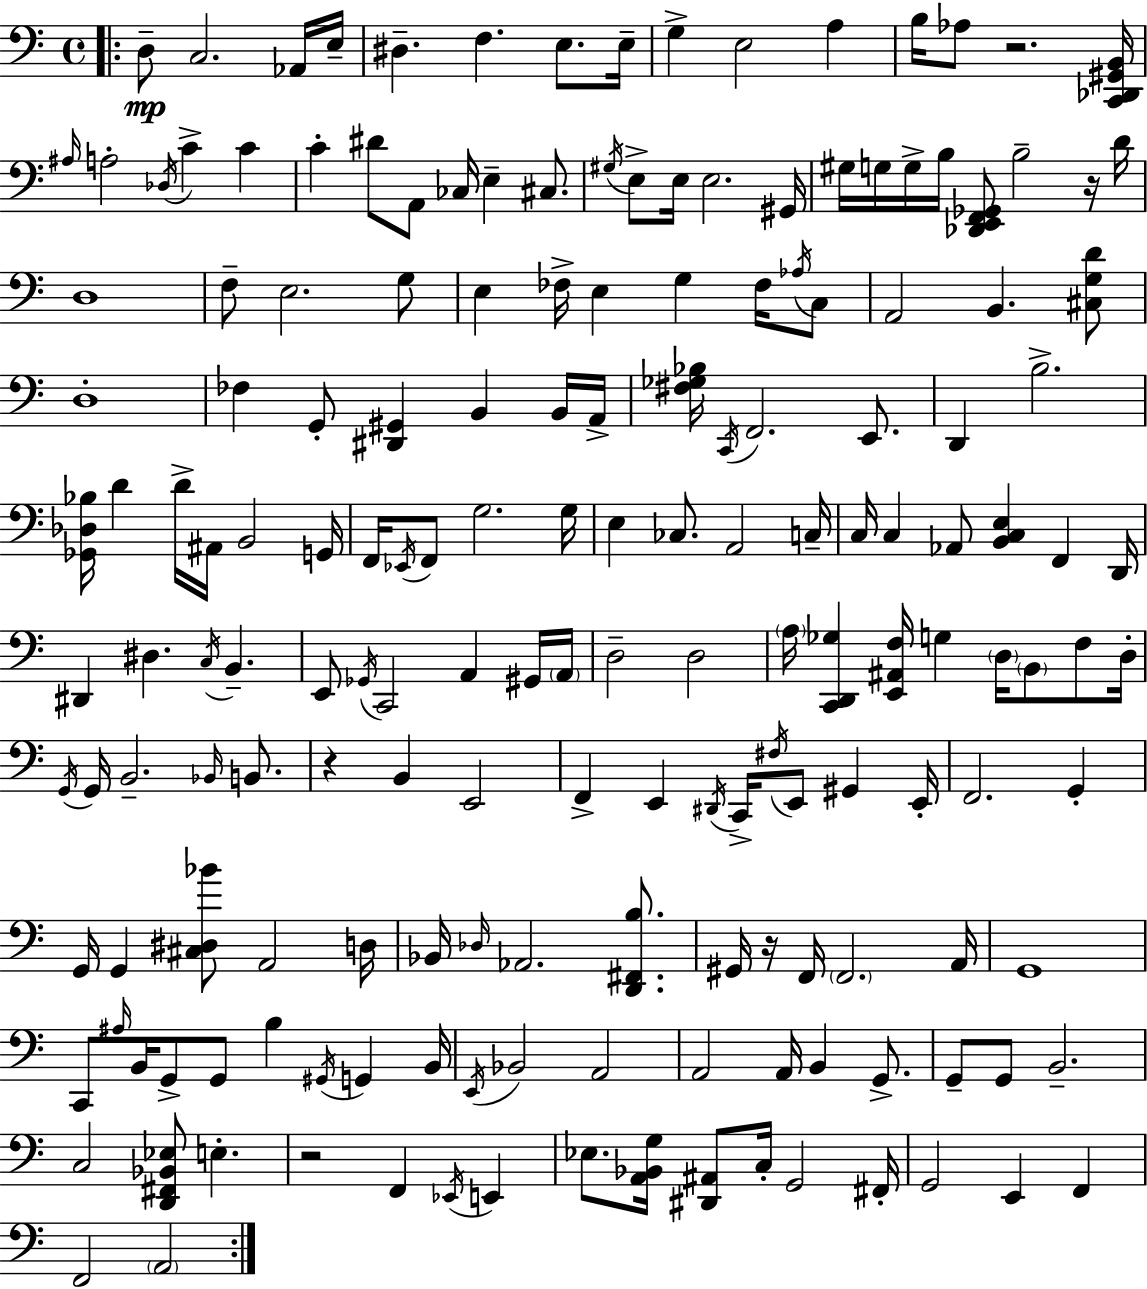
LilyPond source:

{
  \clef bass
  \time 4/4
  \defaultTimeSignature
  \key c \major
  \repeat volta 2 { \bar ".|:" d8--\mp c2. aes,16 e16-- | dis4.-- f4. e8. e16-- | g4-> e2 a4 | b16 aes8 r2. <c, des, gis, b,>16 | \break \grace { ais16 } a2-. \acciaccatura { des16 } c'4-> c'4 | c'4-. dis'8 a,8 ces16 e4-- cis8. | \acciaccatura { gis16 } e8-> e16 e2. gis,16 | gis16 g16 g16-> b16 <des, e, f, ges,>8 b2-- r16 d'16 | \break d1 | f8-- e2. g8 | e4 fes16-> e4 g4 fes16 \acciaccatura { aes16 } c8 | a,2 b,4. <cis g d'>8 | \break d1-. | fes4 g,8-. <dis, gis,>4 b,4 b,16 a,16-> | <fis ges bes>16 \acciaccatura { c,16 } f,2. e,8. | d,4 b2.-> | \break <ges, des bes>16 d'4 d'16-> ais,16 b,2 g,16 | f,16 \acciaccatura { ees,16 } f,8 g2. g16 | e4 ces8. a,2 c16-- | c16 c4 aes,8 <b, c e>4 f,4 d,16 | \break dis,4 dis4. \acciaccatura { c16 } b,4.-- | e,8 \acciaccatura { ges,16 } c,2 a,4 gis,16 \parenthesize a,16 | d2-- d2 | \parenthesize a16 <c, d, ges>4 <e, ais, f>16 g4 \parenthesize d16 \parenthesize b,8 f8 d16-. | \break \acciaccatura { g,16 } g,16 b,2.-- \grace { bes,16 } b,8. | r4 b,4 e,2 | f,4-> e,4 \acciaccatura { dis,16 } c,16-> \acciaccatura { fis16 } e,8 gis,4 e,16-. | f,2. g,4-. | \break g,16 g,4 <cis dis bes'>8 a,2 d16 | bes,16 \grace { des16 } aes,2. <d, fis, b>8. | gis,16 r16 f,16 \parenthesize f,2. a,16 | g,1 | \break c,8 \grace { ais16 } b,16 g,8-> g,8 b4 \acciaccatura { gis,16 } g,4 b,16 | \acciaccatura { e,16 } bes,2 a,2 | a,2 a,16 b,4 g,8.-> | g,8-- g,8 b,2.-- | \break c2 <d, fis, bes, ees>8 e4.-. | r2 f,4 \acciaccatura { ees,16 } e,4 | ees8. <a, bes, g>16 <dis, ais,>8 c16-. g,2 fis,16-. | g,2 e,4 f,4 | \break f,2 \parenthesize a,2 | }
}